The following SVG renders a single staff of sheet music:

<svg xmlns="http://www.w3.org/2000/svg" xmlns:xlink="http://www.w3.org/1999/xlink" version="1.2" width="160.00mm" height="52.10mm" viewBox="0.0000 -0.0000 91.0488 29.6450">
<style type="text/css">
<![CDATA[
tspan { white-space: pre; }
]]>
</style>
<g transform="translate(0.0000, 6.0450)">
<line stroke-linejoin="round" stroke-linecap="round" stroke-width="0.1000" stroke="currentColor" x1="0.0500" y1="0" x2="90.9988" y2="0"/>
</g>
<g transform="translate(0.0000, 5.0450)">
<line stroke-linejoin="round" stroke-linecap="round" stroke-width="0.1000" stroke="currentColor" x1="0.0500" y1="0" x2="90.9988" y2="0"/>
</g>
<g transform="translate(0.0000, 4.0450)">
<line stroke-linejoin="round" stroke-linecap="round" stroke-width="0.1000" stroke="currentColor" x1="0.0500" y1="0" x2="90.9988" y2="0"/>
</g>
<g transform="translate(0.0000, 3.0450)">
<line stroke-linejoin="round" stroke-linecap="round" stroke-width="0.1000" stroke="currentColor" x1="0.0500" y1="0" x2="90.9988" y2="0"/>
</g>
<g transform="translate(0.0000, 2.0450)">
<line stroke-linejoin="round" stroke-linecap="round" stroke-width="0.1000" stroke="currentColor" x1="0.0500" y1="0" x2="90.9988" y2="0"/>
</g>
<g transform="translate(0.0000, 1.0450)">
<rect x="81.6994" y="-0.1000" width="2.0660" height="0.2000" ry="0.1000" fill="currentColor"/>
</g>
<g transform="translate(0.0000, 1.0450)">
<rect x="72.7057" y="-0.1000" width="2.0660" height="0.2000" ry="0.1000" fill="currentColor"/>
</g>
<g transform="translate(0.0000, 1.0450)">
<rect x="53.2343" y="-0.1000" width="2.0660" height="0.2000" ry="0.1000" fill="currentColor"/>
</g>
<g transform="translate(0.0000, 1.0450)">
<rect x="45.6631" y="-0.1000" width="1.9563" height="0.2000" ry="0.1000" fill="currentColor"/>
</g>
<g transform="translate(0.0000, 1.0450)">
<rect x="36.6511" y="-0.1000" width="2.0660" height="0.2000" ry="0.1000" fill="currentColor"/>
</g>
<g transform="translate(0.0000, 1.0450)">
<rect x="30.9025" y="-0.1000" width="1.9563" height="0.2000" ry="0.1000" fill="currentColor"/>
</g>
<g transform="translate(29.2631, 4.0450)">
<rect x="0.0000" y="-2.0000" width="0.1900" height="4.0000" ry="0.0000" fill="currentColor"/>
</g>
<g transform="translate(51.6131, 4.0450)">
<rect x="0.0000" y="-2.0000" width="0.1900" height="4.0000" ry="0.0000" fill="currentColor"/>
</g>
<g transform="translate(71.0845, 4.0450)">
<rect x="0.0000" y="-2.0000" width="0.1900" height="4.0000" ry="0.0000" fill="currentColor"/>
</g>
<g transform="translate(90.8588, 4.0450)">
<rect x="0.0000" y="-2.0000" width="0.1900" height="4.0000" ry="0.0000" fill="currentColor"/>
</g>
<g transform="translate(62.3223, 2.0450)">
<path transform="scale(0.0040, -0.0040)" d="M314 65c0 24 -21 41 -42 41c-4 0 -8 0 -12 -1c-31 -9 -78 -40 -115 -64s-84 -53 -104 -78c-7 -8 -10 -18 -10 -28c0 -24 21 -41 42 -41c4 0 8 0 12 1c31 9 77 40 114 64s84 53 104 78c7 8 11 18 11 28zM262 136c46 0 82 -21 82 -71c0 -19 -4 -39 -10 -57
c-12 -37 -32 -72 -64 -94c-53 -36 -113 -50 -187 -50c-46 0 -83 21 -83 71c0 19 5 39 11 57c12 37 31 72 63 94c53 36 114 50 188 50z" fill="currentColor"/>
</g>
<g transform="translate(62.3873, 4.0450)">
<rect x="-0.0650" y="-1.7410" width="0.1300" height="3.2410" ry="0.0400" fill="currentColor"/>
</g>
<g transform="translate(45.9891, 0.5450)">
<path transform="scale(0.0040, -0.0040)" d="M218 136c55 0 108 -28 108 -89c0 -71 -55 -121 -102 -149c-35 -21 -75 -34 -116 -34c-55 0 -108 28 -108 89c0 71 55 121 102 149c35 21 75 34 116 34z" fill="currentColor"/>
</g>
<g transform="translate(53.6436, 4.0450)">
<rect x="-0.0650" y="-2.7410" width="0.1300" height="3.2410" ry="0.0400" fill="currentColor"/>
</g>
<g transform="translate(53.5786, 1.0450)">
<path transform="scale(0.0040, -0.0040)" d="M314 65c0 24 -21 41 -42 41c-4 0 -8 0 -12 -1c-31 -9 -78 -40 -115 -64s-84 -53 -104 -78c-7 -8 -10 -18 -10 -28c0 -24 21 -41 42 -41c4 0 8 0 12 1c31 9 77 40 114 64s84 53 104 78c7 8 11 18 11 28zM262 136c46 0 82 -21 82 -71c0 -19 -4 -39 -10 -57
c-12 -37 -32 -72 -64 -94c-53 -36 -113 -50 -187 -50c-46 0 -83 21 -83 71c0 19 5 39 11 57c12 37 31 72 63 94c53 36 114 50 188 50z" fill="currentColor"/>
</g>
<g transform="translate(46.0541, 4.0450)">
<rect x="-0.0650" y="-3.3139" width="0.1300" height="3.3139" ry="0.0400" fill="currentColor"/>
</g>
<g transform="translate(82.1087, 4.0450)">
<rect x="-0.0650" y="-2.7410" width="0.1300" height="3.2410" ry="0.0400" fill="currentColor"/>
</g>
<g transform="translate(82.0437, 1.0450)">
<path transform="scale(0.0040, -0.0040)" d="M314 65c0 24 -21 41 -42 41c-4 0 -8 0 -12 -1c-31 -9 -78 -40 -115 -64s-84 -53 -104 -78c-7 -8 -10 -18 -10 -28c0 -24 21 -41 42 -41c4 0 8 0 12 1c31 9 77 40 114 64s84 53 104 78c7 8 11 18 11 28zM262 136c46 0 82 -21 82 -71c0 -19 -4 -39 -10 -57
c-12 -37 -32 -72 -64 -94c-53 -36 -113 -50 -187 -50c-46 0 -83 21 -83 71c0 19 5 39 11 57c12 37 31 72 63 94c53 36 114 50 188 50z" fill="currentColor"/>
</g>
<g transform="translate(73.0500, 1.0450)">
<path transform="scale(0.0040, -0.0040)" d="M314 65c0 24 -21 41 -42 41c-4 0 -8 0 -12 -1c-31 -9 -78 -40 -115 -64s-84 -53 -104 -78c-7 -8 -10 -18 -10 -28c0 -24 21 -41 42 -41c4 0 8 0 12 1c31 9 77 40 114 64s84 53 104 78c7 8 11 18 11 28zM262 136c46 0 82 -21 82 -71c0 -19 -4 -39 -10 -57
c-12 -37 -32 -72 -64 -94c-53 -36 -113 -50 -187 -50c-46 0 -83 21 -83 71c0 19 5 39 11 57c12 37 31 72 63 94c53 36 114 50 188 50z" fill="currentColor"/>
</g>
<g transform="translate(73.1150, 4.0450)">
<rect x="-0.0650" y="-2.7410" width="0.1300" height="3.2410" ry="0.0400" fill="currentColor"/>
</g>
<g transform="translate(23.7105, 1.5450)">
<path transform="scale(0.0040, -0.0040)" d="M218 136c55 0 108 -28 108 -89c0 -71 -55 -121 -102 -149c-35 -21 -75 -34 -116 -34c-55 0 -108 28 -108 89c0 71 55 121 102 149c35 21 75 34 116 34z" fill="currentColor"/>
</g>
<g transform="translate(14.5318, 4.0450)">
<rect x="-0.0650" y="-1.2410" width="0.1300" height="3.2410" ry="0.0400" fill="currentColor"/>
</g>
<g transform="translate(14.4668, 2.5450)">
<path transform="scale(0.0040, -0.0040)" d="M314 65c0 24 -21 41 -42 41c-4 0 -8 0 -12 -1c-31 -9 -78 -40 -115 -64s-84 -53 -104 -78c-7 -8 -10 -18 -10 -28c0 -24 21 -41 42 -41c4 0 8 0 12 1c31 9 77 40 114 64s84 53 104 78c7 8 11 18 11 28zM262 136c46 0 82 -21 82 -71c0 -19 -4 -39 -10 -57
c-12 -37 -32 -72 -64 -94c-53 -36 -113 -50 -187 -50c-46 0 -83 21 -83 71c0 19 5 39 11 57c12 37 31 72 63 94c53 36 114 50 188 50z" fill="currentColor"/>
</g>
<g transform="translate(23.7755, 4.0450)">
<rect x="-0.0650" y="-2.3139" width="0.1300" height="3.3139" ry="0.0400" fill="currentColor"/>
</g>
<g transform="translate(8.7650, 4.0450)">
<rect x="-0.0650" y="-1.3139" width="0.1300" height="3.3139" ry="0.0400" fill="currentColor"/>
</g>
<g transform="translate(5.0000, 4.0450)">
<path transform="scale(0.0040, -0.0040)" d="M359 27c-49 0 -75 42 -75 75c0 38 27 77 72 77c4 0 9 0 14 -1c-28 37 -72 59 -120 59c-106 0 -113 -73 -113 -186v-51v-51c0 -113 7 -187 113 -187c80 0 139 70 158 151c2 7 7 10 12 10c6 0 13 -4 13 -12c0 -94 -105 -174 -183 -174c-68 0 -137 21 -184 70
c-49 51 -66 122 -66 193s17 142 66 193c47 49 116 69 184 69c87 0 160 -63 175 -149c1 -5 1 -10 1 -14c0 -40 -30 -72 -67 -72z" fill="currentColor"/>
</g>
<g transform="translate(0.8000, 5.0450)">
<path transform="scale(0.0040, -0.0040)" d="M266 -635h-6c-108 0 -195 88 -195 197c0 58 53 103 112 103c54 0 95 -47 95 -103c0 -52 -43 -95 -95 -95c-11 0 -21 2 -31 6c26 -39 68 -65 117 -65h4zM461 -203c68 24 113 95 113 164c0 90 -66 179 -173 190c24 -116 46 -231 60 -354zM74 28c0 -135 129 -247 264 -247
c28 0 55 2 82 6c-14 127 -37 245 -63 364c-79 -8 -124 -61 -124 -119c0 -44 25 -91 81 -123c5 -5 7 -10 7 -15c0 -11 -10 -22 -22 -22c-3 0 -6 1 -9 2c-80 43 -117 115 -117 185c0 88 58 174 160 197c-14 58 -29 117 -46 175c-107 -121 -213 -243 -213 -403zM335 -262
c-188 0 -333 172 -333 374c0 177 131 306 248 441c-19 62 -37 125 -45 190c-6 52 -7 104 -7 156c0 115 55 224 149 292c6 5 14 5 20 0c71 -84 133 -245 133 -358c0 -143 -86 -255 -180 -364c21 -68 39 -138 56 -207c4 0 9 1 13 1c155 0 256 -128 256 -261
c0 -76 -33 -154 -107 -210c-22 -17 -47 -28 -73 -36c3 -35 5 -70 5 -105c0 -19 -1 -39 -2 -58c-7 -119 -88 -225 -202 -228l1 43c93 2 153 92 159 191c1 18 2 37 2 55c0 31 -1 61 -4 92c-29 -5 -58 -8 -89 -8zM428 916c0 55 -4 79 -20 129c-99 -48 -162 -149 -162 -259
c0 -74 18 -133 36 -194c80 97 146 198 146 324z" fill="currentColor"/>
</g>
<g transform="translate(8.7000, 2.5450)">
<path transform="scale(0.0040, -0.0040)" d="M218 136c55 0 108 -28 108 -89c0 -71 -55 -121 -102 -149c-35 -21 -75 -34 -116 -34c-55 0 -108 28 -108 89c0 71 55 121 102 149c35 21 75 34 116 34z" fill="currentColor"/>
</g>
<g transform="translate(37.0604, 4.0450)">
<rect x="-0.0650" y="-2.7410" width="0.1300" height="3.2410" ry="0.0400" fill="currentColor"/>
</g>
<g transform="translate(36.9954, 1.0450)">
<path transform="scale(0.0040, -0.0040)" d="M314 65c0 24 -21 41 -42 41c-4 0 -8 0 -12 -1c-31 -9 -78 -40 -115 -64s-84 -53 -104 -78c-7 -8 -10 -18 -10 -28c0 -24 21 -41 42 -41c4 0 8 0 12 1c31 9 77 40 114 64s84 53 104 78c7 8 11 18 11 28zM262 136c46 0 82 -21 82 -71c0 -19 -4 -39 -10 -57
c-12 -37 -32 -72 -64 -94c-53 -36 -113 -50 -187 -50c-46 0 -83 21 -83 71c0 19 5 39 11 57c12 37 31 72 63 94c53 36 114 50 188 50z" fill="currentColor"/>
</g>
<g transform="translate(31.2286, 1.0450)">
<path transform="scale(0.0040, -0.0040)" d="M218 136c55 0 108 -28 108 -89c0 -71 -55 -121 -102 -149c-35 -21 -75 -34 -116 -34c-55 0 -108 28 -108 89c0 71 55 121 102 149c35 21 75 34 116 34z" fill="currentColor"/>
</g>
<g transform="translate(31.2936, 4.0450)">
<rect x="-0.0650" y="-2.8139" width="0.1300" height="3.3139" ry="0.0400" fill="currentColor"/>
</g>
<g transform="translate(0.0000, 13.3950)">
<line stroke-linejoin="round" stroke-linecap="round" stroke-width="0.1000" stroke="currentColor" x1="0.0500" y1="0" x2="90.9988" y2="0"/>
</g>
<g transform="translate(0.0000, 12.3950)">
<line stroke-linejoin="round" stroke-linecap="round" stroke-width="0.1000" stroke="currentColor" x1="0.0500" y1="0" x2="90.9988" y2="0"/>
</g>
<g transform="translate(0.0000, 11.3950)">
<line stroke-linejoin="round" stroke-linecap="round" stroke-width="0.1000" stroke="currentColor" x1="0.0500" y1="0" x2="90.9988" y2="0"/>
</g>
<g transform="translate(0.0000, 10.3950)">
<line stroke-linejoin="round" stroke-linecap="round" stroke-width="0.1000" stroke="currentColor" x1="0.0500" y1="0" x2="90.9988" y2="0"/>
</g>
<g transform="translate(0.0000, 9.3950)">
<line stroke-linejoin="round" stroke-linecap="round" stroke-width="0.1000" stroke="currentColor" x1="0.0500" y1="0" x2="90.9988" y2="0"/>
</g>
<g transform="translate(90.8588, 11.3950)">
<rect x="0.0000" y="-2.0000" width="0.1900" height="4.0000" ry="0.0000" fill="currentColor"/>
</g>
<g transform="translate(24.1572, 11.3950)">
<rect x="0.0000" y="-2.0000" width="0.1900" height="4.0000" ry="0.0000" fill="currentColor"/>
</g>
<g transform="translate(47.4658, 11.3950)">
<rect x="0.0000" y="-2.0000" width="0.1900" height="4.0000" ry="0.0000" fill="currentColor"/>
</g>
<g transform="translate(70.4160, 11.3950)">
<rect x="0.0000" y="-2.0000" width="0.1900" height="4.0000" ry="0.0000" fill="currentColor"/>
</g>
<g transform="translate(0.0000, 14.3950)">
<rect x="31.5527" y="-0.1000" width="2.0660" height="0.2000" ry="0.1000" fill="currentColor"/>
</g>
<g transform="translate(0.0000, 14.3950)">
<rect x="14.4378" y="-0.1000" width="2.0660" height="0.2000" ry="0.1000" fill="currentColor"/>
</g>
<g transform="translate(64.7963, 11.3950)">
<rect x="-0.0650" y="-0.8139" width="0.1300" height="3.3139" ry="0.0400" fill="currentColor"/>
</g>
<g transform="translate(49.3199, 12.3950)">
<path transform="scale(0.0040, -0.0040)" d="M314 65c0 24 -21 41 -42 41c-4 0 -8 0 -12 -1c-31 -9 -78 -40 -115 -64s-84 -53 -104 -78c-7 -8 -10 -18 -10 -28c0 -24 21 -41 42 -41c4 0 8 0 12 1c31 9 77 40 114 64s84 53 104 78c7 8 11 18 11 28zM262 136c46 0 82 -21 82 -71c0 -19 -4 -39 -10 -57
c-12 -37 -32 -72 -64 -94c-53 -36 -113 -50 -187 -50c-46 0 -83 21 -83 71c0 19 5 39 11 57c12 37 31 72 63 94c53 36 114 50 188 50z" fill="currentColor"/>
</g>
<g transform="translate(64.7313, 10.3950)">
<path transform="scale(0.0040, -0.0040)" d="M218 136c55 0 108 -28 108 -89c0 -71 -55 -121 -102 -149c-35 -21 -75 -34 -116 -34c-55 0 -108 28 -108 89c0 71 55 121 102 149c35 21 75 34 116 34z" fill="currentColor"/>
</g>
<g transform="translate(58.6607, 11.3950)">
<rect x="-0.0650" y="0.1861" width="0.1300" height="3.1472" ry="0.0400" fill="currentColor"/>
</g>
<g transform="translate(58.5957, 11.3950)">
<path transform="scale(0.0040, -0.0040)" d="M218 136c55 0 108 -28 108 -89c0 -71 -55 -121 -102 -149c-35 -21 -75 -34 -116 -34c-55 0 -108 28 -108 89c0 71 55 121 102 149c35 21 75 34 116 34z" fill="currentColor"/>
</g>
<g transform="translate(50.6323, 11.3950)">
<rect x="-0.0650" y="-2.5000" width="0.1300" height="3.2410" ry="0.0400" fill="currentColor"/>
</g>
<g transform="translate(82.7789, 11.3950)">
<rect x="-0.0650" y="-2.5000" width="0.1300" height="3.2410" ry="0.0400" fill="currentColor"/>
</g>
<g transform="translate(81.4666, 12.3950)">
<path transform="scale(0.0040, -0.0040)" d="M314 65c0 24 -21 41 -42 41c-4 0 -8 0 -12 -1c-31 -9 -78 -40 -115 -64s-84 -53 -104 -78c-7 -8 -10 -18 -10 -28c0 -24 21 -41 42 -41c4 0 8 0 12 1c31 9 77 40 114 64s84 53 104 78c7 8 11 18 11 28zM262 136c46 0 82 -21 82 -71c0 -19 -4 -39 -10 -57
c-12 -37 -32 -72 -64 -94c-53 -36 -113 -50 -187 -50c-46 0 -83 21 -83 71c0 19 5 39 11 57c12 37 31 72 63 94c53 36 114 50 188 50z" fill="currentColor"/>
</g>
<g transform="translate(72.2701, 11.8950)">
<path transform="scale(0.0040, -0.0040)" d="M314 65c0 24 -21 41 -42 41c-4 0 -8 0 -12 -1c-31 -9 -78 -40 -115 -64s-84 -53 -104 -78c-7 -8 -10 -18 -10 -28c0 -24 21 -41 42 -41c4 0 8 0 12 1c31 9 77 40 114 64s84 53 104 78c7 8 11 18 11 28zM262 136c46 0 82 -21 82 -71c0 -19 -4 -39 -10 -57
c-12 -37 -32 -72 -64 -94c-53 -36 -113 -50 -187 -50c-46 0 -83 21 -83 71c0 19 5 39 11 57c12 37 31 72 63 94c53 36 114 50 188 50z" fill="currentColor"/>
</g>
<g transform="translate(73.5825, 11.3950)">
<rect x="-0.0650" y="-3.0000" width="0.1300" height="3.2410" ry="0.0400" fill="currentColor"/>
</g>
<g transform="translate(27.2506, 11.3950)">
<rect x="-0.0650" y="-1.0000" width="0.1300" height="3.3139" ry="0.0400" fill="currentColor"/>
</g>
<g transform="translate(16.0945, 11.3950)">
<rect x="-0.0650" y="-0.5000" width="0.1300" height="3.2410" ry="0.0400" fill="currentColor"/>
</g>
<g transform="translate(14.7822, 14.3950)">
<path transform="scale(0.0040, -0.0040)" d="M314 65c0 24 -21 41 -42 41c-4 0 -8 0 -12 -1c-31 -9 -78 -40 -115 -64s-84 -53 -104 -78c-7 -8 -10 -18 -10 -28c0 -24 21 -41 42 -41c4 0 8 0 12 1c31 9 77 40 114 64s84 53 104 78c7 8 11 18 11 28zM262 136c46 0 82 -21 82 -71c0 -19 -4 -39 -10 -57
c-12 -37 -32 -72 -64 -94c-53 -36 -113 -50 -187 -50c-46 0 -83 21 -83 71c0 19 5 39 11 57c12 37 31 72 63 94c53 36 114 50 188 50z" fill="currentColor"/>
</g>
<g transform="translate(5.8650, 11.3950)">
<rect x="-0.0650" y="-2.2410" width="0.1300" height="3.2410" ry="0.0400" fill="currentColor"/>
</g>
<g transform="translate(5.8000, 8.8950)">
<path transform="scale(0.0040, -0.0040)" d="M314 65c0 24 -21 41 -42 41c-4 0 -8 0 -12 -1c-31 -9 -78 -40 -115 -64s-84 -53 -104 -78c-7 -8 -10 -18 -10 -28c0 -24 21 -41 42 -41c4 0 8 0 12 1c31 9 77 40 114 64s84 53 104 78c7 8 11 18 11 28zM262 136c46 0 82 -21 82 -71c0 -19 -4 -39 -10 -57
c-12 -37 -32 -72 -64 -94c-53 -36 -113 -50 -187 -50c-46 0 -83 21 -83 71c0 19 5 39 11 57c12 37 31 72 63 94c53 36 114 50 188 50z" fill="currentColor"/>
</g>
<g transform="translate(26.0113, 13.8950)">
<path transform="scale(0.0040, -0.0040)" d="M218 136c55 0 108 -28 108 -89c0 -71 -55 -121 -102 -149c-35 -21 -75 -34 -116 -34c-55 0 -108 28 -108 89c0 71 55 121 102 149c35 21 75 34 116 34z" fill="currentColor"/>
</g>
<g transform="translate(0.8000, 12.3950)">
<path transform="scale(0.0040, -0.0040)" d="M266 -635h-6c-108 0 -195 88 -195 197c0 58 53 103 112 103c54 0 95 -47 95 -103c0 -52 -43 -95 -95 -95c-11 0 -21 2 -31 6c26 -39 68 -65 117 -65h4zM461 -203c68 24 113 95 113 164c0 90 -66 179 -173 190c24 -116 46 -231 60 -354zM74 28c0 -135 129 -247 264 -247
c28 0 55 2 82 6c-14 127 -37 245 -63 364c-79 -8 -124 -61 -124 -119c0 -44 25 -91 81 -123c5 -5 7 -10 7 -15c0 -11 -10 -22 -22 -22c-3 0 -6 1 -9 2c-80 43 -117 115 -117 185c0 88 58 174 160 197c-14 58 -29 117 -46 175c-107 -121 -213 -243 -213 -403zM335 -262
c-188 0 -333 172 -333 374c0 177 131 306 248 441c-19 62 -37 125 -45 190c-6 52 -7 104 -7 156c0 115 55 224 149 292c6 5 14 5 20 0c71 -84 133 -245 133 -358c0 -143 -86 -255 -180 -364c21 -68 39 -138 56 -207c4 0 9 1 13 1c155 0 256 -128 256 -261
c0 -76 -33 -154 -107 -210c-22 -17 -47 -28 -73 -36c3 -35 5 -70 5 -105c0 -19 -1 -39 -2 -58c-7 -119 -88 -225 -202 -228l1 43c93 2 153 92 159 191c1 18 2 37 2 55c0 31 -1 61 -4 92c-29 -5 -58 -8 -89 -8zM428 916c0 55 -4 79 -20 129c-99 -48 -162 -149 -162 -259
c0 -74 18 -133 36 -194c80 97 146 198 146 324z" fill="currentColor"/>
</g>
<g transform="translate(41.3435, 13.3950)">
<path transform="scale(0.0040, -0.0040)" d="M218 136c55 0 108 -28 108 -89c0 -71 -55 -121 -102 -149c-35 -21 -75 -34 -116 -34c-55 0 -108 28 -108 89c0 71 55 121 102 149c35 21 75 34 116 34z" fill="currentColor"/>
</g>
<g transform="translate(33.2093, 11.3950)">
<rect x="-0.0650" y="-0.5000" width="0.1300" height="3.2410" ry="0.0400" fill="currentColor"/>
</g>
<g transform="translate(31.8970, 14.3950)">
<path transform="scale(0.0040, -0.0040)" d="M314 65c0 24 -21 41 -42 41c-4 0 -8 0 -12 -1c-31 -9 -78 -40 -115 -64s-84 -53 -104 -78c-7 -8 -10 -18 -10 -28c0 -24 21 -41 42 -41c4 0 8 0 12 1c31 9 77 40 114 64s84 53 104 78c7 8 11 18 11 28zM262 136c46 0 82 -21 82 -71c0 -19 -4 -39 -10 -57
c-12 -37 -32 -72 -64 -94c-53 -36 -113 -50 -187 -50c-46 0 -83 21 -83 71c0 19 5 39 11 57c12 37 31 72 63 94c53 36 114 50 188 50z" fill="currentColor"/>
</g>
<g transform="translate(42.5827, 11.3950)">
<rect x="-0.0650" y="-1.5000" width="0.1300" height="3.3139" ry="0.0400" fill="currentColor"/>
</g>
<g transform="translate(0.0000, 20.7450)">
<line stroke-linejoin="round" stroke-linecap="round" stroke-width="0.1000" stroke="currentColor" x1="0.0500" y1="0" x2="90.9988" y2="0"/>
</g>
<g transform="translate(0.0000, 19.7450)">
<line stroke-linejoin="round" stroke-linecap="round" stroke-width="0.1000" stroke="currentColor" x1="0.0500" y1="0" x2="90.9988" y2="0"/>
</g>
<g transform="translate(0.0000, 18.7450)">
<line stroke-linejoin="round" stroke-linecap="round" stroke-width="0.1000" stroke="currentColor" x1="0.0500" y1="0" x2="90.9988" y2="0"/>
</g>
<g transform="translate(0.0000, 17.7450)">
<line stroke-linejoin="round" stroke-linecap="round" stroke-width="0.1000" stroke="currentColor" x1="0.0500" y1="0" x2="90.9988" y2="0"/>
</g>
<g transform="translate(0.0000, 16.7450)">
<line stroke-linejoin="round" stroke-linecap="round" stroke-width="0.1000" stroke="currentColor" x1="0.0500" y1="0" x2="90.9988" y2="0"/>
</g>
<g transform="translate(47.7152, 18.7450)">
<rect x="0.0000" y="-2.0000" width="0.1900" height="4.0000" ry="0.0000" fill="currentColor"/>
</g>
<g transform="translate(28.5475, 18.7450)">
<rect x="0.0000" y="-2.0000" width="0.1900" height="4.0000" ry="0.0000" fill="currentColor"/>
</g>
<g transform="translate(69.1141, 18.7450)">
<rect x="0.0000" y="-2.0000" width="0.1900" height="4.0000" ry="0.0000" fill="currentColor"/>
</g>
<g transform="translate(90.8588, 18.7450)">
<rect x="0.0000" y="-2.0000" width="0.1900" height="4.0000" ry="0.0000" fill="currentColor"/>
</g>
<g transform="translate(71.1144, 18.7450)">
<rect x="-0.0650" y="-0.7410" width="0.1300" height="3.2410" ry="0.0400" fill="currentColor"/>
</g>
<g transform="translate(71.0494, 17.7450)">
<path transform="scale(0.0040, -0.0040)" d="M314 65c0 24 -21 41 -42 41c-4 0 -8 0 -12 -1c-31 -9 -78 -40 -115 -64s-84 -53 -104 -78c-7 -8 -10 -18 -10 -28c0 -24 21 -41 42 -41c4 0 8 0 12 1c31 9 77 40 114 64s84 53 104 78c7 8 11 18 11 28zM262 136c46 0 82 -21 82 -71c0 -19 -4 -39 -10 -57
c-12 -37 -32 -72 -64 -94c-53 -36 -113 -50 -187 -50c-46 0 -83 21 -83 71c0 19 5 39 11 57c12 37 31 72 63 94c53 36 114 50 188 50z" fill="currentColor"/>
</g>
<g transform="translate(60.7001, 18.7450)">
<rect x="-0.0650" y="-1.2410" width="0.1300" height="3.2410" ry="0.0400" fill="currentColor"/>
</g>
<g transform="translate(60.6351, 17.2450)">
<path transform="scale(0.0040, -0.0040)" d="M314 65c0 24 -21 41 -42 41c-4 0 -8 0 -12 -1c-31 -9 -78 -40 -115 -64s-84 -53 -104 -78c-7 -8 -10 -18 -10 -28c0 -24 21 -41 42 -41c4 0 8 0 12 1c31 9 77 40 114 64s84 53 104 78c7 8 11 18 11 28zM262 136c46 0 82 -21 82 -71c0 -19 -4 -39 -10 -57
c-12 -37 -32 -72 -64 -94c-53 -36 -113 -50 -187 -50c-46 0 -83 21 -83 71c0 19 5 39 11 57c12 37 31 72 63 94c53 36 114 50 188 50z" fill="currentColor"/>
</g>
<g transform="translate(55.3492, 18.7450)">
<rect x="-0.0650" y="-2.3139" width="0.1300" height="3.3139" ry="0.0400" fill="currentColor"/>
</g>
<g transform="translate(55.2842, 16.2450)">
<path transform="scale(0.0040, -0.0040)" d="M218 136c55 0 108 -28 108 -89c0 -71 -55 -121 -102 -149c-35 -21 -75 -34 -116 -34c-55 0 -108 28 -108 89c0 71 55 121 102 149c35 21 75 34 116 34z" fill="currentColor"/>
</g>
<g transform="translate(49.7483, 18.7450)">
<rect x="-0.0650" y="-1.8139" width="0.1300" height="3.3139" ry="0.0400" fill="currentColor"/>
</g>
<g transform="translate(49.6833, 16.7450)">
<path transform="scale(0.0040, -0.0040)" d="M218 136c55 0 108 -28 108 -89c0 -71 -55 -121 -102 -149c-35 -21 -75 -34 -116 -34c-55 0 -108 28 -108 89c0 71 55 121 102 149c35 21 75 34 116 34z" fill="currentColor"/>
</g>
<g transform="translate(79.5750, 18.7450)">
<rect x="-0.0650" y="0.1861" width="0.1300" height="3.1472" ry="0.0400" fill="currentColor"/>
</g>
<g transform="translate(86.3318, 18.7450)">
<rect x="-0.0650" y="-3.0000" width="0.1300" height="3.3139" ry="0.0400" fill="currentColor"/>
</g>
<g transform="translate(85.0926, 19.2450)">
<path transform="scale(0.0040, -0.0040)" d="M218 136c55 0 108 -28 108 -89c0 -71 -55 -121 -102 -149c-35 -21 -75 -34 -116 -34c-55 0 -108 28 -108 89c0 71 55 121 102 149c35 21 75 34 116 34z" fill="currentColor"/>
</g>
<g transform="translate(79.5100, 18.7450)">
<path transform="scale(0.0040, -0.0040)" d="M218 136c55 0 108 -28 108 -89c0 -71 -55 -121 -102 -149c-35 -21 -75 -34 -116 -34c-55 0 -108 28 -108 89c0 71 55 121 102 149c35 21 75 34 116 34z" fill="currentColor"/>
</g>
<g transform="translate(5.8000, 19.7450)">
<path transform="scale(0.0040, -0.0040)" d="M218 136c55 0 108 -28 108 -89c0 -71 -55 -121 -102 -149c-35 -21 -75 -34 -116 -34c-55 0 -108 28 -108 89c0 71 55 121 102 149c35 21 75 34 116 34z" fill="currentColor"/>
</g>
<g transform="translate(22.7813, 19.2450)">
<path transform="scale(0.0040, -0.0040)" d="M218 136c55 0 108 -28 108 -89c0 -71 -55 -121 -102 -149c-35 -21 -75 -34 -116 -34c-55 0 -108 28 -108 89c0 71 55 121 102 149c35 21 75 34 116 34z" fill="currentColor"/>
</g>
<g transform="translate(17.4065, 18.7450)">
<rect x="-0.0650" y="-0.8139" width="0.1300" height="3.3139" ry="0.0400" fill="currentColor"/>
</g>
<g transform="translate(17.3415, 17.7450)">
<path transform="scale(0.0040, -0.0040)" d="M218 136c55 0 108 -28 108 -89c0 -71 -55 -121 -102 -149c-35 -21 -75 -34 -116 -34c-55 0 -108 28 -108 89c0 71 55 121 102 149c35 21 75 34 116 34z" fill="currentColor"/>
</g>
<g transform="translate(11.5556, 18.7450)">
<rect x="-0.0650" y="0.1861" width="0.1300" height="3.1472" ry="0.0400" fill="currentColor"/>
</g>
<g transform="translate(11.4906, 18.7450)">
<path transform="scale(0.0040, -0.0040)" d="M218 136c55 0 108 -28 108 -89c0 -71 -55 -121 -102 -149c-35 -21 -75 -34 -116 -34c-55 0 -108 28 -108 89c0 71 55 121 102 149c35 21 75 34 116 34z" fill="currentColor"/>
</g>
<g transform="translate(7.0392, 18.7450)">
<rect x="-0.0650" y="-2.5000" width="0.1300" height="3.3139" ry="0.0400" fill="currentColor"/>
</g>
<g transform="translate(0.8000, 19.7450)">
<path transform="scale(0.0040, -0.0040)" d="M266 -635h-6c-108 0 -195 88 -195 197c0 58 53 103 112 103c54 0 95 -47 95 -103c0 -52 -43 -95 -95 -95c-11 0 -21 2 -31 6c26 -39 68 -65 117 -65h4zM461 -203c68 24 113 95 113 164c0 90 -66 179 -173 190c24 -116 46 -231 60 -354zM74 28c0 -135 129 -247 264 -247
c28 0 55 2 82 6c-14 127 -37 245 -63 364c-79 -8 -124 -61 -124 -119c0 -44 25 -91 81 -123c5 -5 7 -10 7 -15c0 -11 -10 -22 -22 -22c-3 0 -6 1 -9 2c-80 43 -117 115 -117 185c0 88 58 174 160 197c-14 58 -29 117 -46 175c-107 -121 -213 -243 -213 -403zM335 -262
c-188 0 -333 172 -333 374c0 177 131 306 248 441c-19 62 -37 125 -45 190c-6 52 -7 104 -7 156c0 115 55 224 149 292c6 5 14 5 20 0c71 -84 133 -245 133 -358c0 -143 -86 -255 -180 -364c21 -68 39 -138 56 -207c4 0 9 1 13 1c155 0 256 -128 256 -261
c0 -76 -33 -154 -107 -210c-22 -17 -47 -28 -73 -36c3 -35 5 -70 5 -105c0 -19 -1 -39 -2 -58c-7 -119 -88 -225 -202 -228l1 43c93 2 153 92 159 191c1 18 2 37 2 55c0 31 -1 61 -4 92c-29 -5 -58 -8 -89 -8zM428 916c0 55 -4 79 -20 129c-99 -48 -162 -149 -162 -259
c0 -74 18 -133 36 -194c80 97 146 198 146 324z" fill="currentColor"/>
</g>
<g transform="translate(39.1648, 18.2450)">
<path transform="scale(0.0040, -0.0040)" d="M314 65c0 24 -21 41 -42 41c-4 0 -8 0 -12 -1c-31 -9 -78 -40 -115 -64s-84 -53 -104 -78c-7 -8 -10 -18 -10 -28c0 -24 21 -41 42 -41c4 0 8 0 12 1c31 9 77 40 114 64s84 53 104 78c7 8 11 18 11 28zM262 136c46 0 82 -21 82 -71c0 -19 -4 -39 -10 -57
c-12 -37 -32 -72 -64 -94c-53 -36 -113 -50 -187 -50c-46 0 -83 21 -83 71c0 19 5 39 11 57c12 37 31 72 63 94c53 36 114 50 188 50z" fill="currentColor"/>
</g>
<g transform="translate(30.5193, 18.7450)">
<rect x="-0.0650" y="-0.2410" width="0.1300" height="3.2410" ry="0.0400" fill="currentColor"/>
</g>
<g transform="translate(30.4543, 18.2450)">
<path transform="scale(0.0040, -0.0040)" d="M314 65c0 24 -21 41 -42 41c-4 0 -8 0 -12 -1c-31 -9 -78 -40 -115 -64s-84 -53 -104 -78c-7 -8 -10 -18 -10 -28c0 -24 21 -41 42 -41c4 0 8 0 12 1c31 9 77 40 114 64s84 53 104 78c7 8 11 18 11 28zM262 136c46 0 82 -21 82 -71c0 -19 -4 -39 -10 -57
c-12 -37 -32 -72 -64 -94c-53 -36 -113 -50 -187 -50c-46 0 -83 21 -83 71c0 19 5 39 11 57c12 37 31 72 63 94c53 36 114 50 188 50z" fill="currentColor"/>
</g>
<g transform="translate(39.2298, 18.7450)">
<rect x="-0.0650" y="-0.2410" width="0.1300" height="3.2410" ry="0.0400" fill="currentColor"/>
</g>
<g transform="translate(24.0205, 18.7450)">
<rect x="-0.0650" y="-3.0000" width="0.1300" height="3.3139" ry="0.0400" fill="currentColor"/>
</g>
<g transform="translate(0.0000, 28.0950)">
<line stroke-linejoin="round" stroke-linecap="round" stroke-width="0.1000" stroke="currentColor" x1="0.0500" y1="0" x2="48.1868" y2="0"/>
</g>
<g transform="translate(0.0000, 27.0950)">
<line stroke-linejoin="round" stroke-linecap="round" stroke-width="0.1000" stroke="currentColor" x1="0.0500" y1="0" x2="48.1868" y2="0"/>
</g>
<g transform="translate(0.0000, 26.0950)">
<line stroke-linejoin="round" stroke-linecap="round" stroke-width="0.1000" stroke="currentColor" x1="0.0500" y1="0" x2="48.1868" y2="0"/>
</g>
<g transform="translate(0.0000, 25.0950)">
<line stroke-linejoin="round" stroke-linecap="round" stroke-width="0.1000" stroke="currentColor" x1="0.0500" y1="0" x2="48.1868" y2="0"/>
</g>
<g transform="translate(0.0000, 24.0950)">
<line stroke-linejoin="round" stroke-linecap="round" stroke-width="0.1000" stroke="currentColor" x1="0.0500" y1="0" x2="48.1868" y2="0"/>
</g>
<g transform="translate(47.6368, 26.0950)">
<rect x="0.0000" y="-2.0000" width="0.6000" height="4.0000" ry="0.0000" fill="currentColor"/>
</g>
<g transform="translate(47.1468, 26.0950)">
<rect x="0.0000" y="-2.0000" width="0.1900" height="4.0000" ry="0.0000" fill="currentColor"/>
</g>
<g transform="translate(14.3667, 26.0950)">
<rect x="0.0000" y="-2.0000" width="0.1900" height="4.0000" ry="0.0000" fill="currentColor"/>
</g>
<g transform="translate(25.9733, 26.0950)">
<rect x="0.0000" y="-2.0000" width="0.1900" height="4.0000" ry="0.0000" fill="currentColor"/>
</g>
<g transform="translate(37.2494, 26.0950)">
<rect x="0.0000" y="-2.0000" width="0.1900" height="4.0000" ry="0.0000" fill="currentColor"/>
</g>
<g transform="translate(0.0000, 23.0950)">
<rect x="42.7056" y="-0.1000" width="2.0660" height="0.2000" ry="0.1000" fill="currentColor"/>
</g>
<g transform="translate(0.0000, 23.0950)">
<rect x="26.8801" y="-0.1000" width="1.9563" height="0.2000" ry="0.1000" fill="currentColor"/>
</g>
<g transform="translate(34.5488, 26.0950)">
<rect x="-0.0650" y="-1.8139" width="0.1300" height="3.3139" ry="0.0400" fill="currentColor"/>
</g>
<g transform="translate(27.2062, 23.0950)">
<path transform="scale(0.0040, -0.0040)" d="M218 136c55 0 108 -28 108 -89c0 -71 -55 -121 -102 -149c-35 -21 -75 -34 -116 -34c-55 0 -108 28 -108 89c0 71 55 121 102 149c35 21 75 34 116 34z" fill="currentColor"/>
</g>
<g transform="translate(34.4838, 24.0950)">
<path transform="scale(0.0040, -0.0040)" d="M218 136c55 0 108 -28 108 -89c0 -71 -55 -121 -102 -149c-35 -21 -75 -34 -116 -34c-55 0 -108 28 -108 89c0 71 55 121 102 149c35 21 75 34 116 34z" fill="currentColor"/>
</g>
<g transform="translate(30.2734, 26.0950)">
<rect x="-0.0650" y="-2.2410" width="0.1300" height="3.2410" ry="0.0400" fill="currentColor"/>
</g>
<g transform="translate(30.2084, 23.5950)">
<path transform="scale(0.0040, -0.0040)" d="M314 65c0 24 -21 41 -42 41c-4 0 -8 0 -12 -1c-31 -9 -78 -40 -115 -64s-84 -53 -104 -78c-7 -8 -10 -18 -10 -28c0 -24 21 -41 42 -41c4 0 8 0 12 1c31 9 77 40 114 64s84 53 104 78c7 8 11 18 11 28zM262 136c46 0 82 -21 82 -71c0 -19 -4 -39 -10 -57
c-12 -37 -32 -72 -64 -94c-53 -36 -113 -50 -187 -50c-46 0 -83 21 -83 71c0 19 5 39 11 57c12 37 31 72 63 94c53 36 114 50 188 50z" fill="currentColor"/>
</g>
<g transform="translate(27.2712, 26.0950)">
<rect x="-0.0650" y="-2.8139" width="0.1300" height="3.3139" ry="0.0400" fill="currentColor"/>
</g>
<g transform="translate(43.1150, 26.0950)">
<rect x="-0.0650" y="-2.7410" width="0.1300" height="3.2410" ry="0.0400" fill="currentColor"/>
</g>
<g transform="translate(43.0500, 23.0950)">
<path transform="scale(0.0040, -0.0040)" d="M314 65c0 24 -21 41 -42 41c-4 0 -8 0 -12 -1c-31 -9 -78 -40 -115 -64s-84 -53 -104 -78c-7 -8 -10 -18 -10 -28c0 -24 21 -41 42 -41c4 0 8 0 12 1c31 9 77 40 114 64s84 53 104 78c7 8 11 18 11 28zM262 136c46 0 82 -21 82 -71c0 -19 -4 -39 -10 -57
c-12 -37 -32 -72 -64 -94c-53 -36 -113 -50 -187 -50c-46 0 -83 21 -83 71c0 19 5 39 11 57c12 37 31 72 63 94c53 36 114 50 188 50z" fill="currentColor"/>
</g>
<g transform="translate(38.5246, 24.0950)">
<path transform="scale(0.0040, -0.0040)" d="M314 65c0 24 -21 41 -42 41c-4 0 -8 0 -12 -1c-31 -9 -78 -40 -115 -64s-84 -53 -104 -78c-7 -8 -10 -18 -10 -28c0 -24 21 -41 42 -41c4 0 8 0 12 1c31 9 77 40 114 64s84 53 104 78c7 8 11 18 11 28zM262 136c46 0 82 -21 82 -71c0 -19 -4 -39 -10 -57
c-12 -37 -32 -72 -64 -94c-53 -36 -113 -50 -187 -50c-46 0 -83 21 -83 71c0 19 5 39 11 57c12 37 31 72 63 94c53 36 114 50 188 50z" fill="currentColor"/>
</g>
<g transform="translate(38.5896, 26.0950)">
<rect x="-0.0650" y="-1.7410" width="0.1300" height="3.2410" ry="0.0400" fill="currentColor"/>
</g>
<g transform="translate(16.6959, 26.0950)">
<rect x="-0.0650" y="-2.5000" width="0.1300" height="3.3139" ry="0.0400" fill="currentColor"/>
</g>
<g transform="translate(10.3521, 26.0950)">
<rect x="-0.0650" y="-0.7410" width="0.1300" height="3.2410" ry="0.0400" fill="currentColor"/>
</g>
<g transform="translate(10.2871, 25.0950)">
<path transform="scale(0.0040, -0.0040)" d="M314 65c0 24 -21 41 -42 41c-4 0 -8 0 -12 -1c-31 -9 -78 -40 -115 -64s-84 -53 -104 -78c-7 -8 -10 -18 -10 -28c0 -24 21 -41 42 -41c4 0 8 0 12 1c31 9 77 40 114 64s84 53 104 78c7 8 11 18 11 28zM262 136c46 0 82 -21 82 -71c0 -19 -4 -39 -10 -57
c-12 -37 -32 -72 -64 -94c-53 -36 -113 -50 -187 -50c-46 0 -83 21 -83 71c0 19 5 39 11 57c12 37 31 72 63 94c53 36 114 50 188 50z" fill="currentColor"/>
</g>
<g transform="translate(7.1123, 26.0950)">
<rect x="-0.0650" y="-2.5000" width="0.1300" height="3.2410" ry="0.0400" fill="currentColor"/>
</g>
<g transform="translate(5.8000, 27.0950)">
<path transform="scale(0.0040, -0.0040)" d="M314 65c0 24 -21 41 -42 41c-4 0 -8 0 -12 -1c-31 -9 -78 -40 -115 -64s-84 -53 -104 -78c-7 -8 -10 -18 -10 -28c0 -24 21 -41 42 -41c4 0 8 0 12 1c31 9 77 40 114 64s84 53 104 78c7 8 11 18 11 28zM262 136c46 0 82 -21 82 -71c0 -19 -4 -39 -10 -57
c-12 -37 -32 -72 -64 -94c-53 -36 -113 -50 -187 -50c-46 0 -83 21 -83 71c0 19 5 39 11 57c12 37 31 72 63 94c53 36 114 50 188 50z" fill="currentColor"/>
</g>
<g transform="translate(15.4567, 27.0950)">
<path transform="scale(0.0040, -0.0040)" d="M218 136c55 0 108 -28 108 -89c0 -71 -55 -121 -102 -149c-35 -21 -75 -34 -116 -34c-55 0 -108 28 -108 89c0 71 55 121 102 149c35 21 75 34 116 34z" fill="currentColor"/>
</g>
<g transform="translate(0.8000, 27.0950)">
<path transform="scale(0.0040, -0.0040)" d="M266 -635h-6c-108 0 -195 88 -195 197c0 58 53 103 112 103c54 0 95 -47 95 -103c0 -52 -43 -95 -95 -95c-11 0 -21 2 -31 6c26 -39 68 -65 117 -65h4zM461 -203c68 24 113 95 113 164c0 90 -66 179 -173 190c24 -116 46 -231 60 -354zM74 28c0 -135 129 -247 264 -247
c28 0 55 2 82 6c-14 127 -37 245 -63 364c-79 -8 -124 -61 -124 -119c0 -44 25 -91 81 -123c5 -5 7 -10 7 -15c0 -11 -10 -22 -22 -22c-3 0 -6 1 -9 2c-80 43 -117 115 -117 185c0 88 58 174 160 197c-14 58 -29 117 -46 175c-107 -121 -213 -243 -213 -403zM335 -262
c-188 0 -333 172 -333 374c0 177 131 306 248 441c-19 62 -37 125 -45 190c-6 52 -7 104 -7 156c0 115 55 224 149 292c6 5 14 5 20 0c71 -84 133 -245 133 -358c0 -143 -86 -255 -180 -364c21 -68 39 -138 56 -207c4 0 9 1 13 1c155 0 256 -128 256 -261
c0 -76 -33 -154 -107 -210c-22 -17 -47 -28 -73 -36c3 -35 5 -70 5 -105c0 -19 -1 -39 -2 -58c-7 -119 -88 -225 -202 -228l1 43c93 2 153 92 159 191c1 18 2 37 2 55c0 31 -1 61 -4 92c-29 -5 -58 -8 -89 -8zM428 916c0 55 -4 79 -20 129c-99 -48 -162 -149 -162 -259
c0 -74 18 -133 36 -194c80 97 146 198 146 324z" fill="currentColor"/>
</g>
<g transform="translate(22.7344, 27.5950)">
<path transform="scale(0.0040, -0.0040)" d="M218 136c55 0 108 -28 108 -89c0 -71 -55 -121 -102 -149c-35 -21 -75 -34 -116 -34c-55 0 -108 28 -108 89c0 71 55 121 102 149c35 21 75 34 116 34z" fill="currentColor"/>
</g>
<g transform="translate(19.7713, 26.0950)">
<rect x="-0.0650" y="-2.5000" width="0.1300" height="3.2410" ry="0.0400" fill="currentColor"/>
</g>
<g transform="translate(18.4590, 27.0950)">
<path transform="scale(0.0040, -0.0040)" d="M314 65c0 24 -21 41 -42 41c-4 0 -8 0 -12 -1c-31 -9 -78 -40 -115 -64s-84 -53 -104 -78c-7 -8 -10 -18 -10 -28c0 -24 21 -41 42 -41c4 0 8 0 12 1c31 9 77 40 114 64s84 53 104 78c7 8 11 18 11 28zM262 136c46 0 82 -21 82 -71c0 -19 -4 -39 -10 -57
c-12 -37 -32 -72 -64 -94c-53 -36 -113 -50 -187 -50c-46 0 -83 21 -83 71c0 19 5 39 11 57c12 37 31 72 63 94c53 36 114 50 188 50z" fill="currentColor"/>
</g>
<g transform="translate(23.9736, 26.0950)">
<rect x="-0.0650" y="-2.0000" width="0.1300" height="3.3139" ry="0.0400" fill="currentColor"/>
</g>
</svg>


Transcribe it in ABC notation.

X:1
T:
M:C
L:1/8
K:C
e2 e4 g2 | a2 a4 b2 | a4 f4 | a4 a4 |
g4 C4 | D2 C4 E2 | G4 B2 d2 | A4 G4 |
G2 B2 d2 A2 | c4 c4 | f2 g2 e4 | d4 B2 A2 |
G4 d4 | G2 G4 F2 | a2 g4 f2 | f4 a4 |]